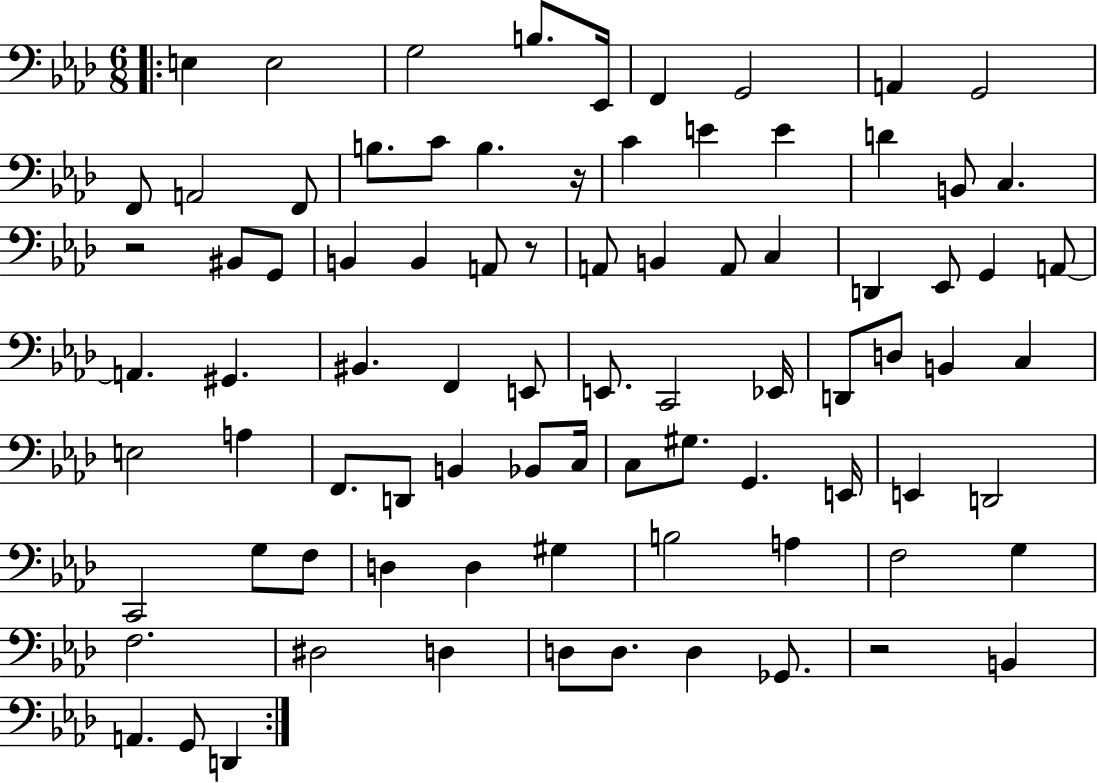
X:1
T:
M:6/8
L:1/8
K:Ab clef=bass
|: =E,2 =E,4 | G,4 =B,3/2 E,,/2 | F,,2 G,,4 | =A,,2 G,,4 |
F,, =A,,4 F,, | =B,3/2 C =B,3 z/2 | C2 =E2 =E2 | =D2 =B,, C,3 |
z4 ^B,, G,, | =B,,2 =B,,2 =A,, z | =A,, =B,,2 =A,, C,2 | =D,,2 E,, G,,2 =A,,- |
=A,,3 ^G,,3 | ^B,,3 F,,2 =E,, | =E,,3/2 C,,4 _E,,/2 | =D,, =D, =B,,2 C,2 |
=E,4 =A,2 | F,,3/2 =D,, =B,,2 _B,, C,/2 | C, ^G,3/2 =G,,3 =E,,/2 | =E,,2 =D,,4 |
C,,4 G, F, | =D,2 =D,2 ^G,2 | =B,4 =A,2 | F,4 G,2 |
F,6 | ^D,4 =D,2 | =D, =D,3/2 =D,2 _G,,3/2 | z4 =B,,2 |
=A,,3 G,, =D,,2 :|